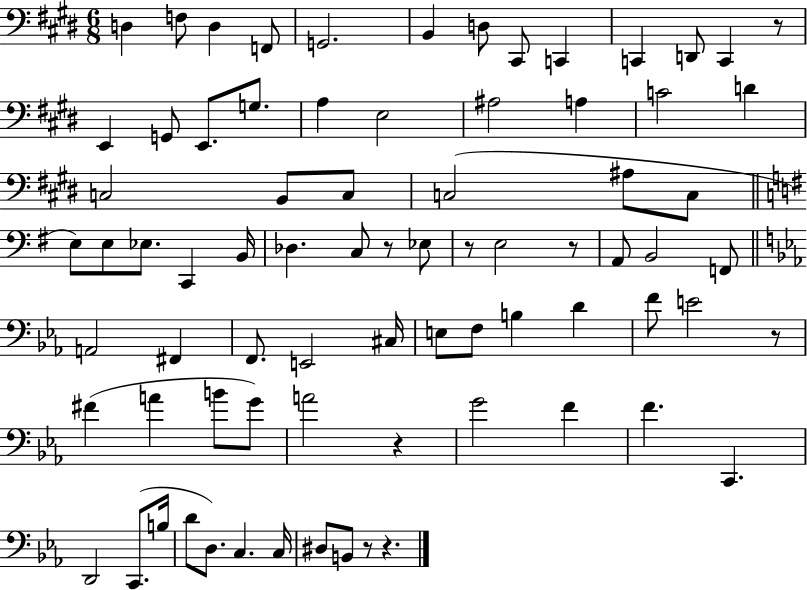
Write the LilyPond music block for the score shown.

{
  \clef bass
  \numericTimeSignature
  \time 6/8
  \key e \major
  d4 f8 d4 f,8 | g,2. | b,4 d8 cis,8 c,4 | c,4 d,8 c,4 r8 | \break e,4 g,8 e,8. g8. | a4 e2 | ais2 a4 | c'2 d'4 | \break c2 b,8 c8 | c2( ais8 c8 | \bar "||" \break \key g \major e8) e8 ees8. c,4 b,16 | des4. c8 r8 ees8 | r8 e2 r8 | a,8 b,2 f,8 | \break \bar "||" \break \key ees \major a,2 fis,4 | f,8. e,2 cis16 | e8 f8 b4 d'4 | f'8 e'2 r8 | \break fis'4( a'4 b'8 g'8) | a'2 r4 | g'2 f'4 | f'4. c,4. | \break d,2 c,8.( b16 | d'8 d8.) c4. c16 | dis8 b,8 r8 r4. | \bar "|."
}